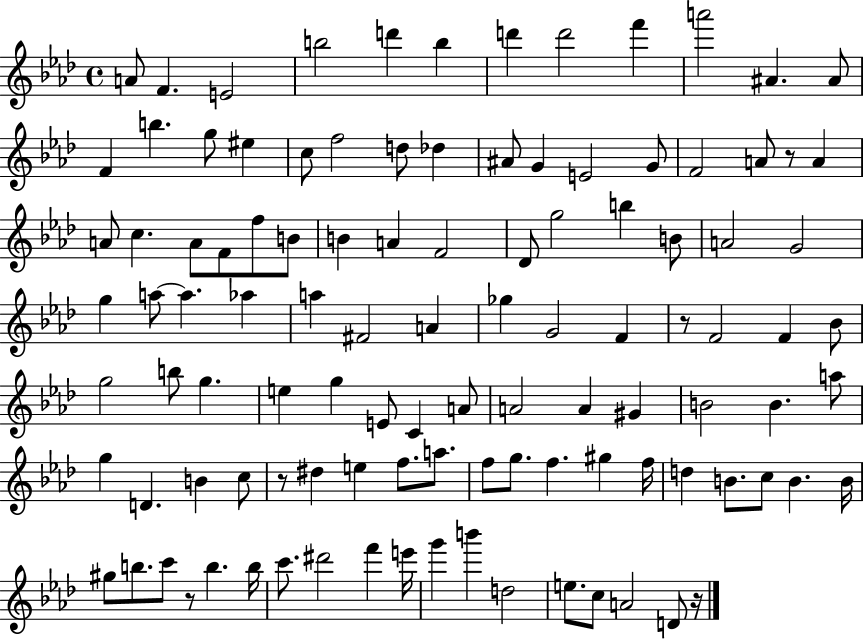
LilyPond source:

{
  \clef treble
  \time 4/4
  \defaultTimeSignature
  \key aes \major
  a'8 f'4. e'2 | b''2 d'''4 b''4 | d'''4 d'''2 f'''4 | a'''2 ais'4. ais'8 | \break f'4 b''4. g''8 eis''4 | c''8 f''2 d''8 des''4 | ais'8 g'4 e'2 g'8 | f'2 a'8 r8 a'4 | \break a'8 c''4. a'8 f'8 f''8 b'8 | b'4 a'4 f'2 | des'8 g''2 b''4 b'8 | a'2 g'2 | \break g''4 a''8~ a''4. aes''4 | a''4 fis'2 a'4 | ges''4 g'2 f'4 | r8 f'2 f'4 bes'8 | \break g''2 b''8 g''4. | e''4 g''4 e'8 c'4 a'8 | a'2 a'4 gis'4 | b'2 b'4. a''8 | \break g''4 d'4. b'4 c''8 | r8 dis''4 e''4 f''8. a''8. | f''8 g''8. f''4. gis''4 f''16 | d''4 b'8. c''8 b'4. b'16 | \break gis''8 b''8. c'''8 r8 b''4. b''16 | c'''8. dis'''2 f'''4 e'''16 | g'''4 b'''4 d''2 | e''8. c''8 a'2 d'8 r16 | \break \bar "|."
}